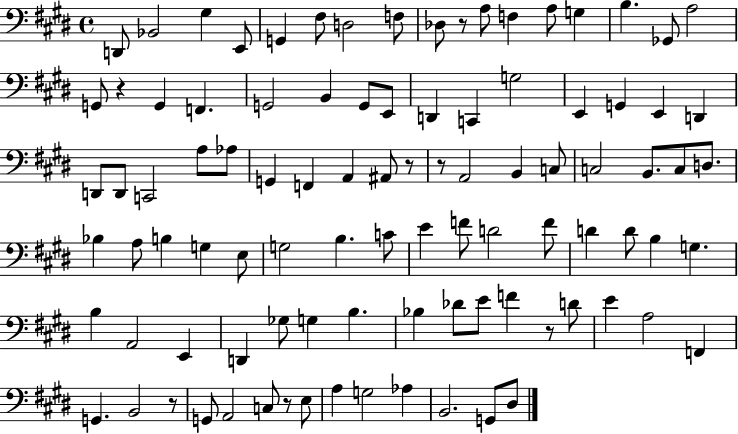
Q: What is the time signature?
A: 4/4